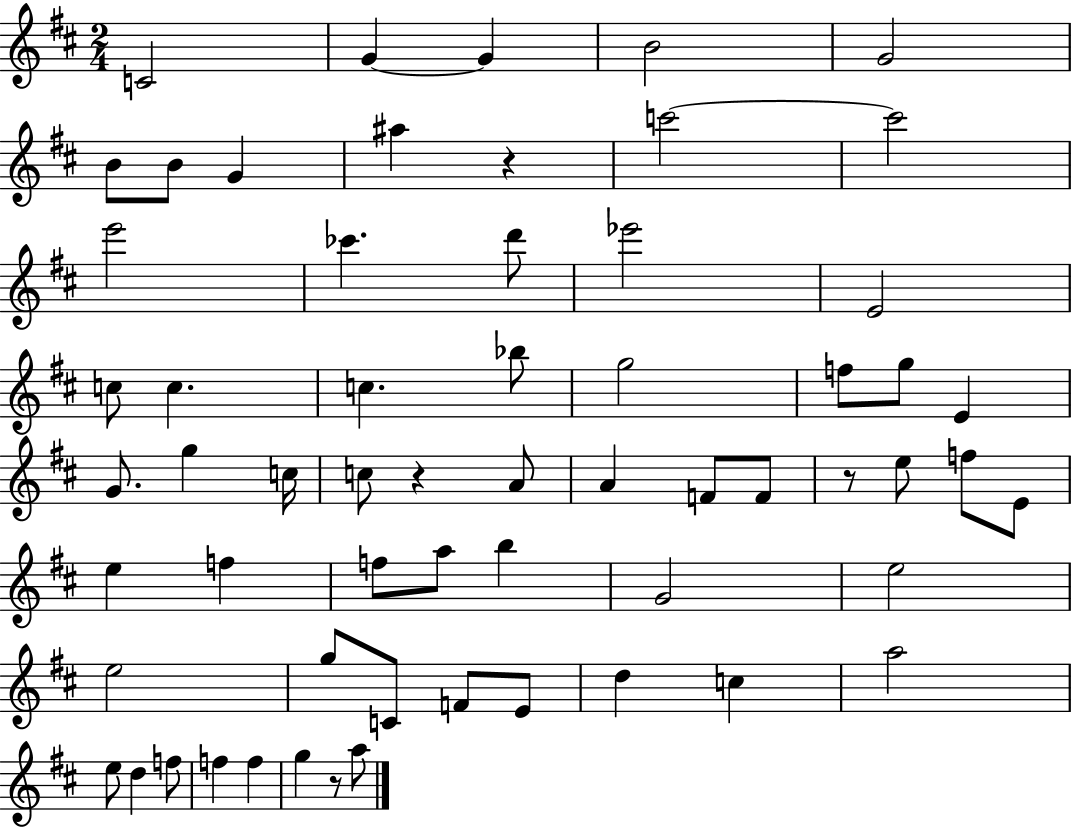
C4/h G4/q G4/q B4/h G4/h B4/e B4/e G4/q A#5/q R/q C6/h C6/h E6/h Cb6/q. D6/e Eb6/h E4/h C5/e C5/q. C5/q. Bb5/e G5/h F5/e G5/e E4/q G4/e. G5/q C5/s C5/e R/q A4/e A4/q F4/e F4/e R/e E5/e F5/e E4/e E5/q F5/q F5/e A5/e B5/q G4/h E5/h E5/h G5/e C4/e F4/e E4/e D5/q C5/q A5/h E5/e D5/q F5/e F5/q F5/q G5/q R/e A5/e